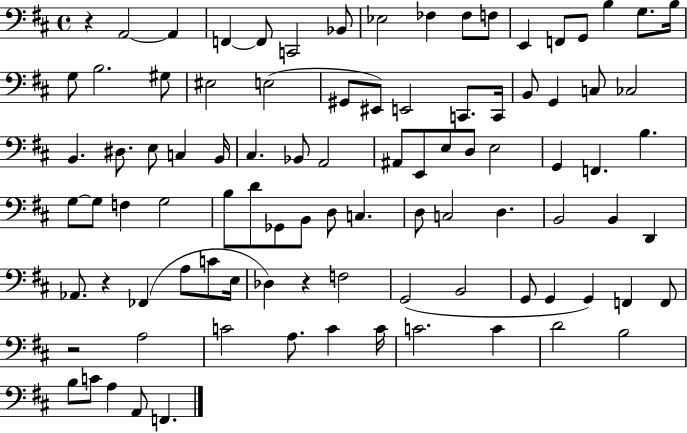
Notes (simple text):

R/q A2/h A2/q F2/q F2/e C2/h Bb2/e Eb3/h Fb3/q Fb3/e F3/e E2/q F2/e G2/e B3/q G3/e. B3/s G3/e B3/h. G#3/e E#3/h E3/h G#2/e E#2/e E2/h C2/e. C2/s B2/e G2/q C3/e Cb3/h B2/q. D#3/e. E3/e C3/q B2/s C#3/q. Bb2/e A2/h A#2/e E2/e E3/e D3/e E3/h G2/q F2/q. B3/q. G3/e G3/e F3/q G3/h B3/e D4/e Gb2/e B2/e D3/e C3/q. D3/e C3/h D3/q. B2/h B2/q D2/q Ab2/e. R/q Fb2/q A3/e C4/e E3/s Db3/q R/q F3/h G2/h B2/h G2/e G2/q G2/q F2/q F2/e R/h A3/h C4/h A3/e. C4/q C4/s C4/h. C4/q D4/h B3/h B3/e C4/e A3/q A2/e F2/q.